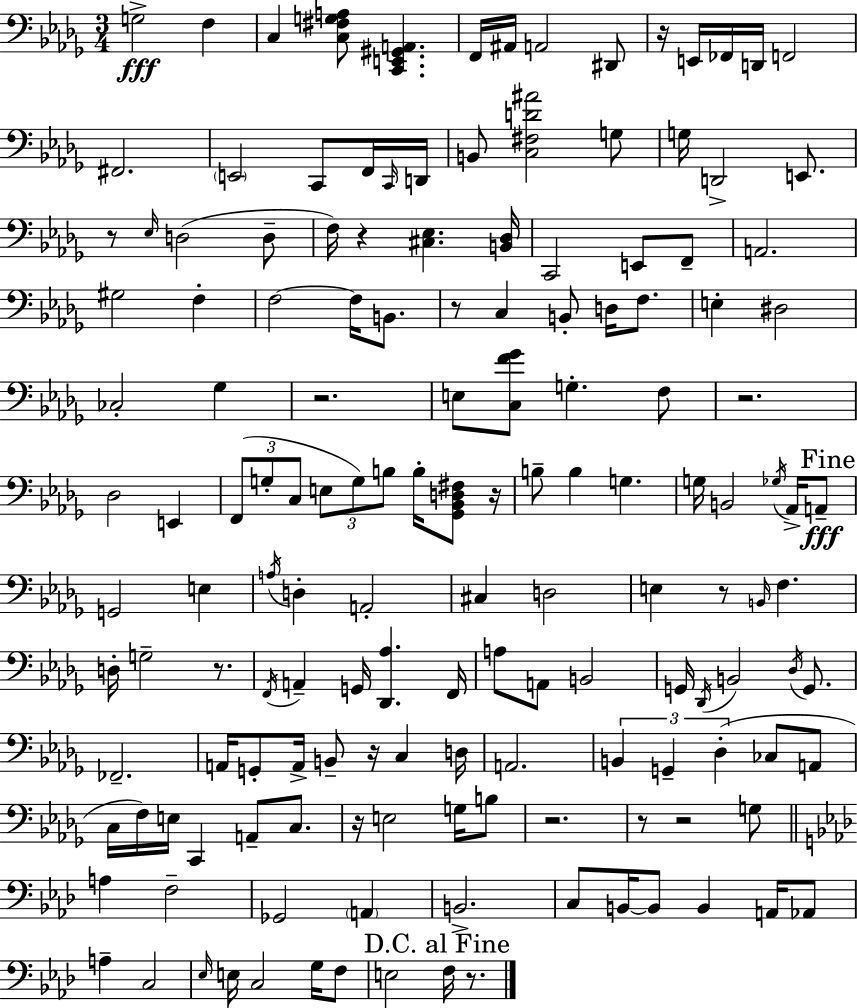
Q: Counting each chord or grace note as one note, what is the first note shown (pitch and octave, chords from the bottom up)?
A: G3